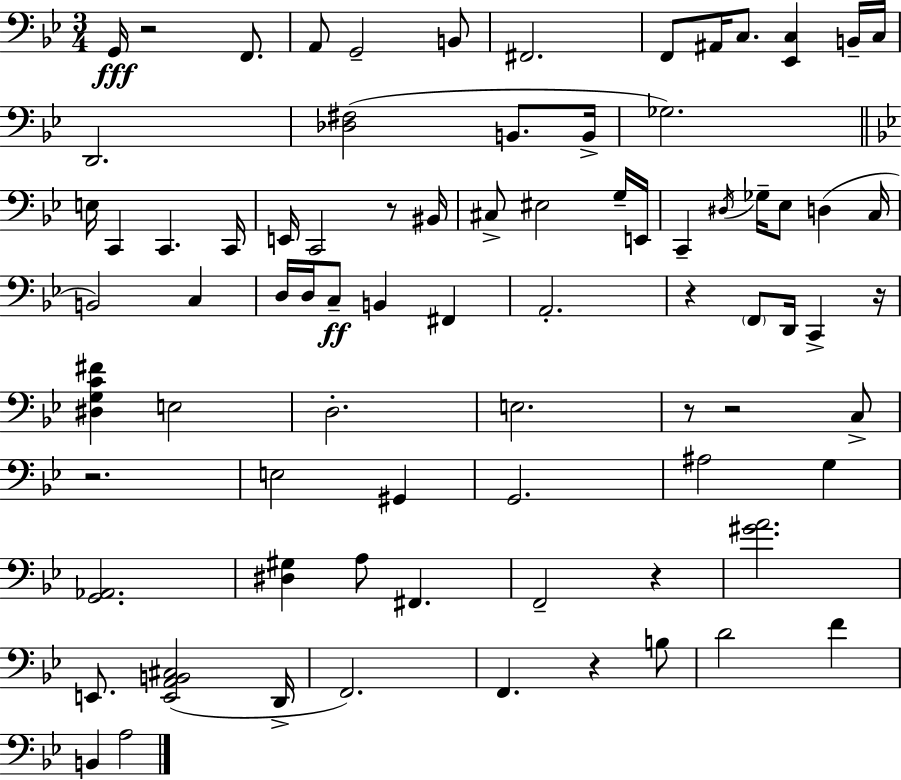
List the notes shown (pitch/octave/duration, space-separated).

G2/s R/h F2/e. A2/e G2/h B2/e F#2/h. F2/e A#2/s C3/e. [Eb2,C3]/q B2/s C3/s D2/h. [Db3,F#3]/h B2/e. B2/s Gb3/h. E3/s C2/q C2/q. C2/s E2/s C2/h R/e B#2/s C#3/e E#3/h G3/s E2/s C2/q {D#3/s} Gb3/s Eb3/e D3/q C3/s B2/h C3/q D3/s D3/s C3/e B2/q F#2/q A2/h. R/q F2/e D2/s C2/q R/s [D#3,G3,C4,F#4]/q E3/h D3/h. E3/h. R/e R/h C3/e R/h. E3/h G#2/q G2/h. A#3/h G3/q [G2,Ab2]/h. [D#3,G#3]/q A3/e F#2/q. F2/h R/q [G#4,A4]/h. E2/e. [E2,A2,B2,C#3]/h D2/s F2/h. F2/q. R/q B3/e D4/h F4/q B2/q A3/h